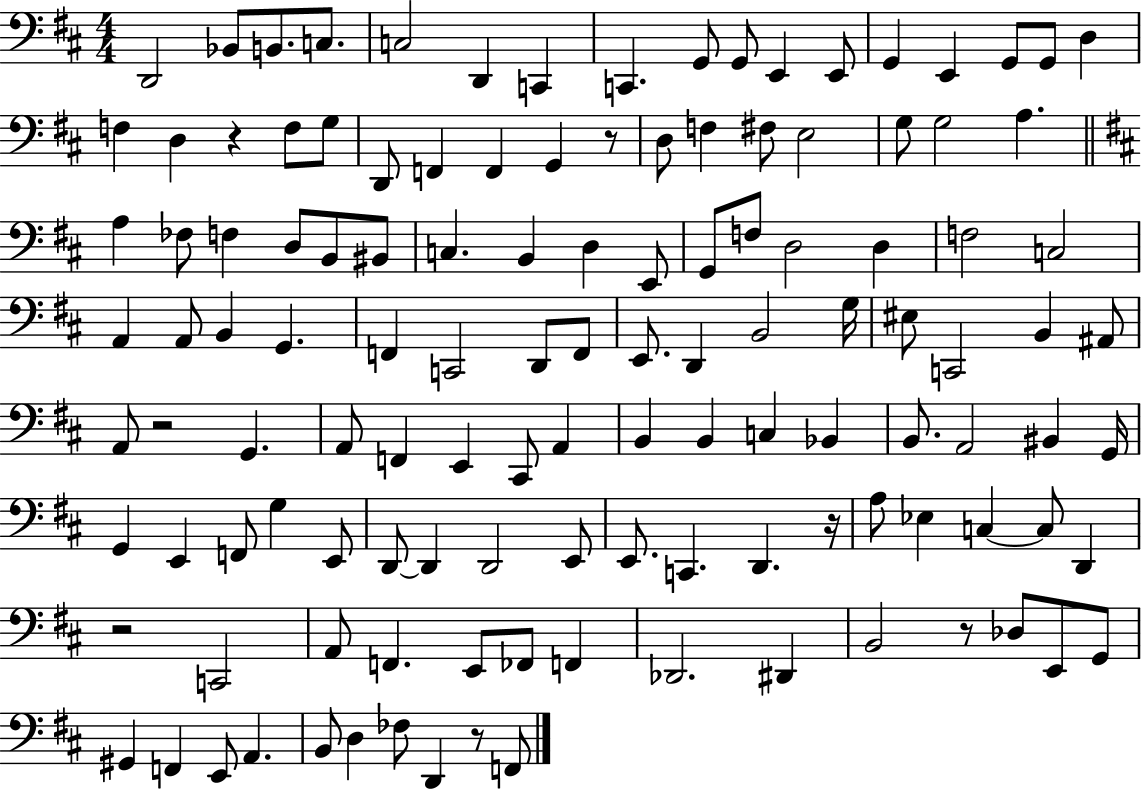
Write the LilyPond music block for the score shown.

{
  \clef bass
  \numericTimeSignature
  \time 4/4
  \key d \major
  d,2 bes,8 b,8. c8. | c2 d,4 c,4 | c,4. g,8 g,8 e,4 e,8 | g,4 e,4 g,8 g,8 d4 | \break f4 d4 r4 f8 g8 | d,8 f,4 f,4 g,4 r8 | d8 f4 fis8 e2 | g8 g2 a4. | \break \bar "||" \break \key d \major a4 fes8 f4 d8 b,8 bis,8 | c4. b,4 d4 e,8 | g,8 f8 d2 d4 | f2 c2 | \break a,4 a,8 b,4 g,4. | f,4 c,2 d,8 f,8 | e,8. d,4 b,2 g16 | eis8 c,2 b,4 ais,8 | \break a,8 r2 g,4. | a,8 f,4 e,4 cis,8 a,4 | b,4 b,4 c4 bes,4 | b,8. a,2 bis,4 g,16 | \break g,4 e,4 f,8 g4 e,8 | d,8~ d,4 d,2 e,8 | e,8. c,4. d,4. r16 | a8 ees4 c4~ c8 d,4 | \break r2 c,2 | a,8 f,4. e,8 fes,8 f,4 | des,2. dis,4 | b,2 r8 des8 e,8 g,8 | \break gis,4 f,4 e,8 a,4. | b,8 d4 fes8 d,4 r8 f,8 | \bar "|."
}